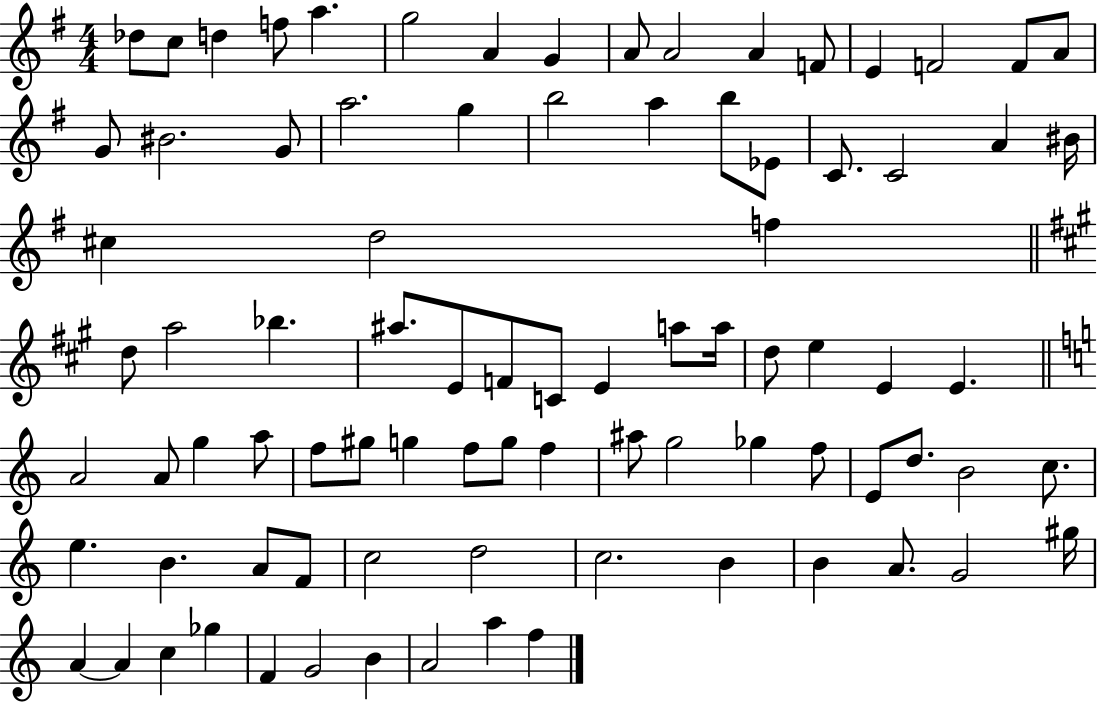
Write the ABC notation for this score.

X:1
T:
M:4/4
L:1/8
K:G
_d c =d2 =f a3 | g4 A2 G2 | A A4 A2 =F | E2 =F4 =F A |
G ^B6 G | a6 g2 | b4 a2 b _E | C3/2 C4 A2 ^B/2 |
^c2 d4 =f2 ||
K:A
d a4 _b3 | ^a3/2 E =F =C E2 =a =a/2 | d e2 E2 E3 ||
K:Am
A4 A g2 a | f ^g =g2 f =g f2 | ^a g4 _g2 f | E d3/2 B4 c3/2 |
e3 B3 A F | c4 d4 | c6 B2 | B2 A3/2 G4 ^g/2 |
A2- A2 c2 _g2 | F2 G4 B2 | A4 a2 f2 |]